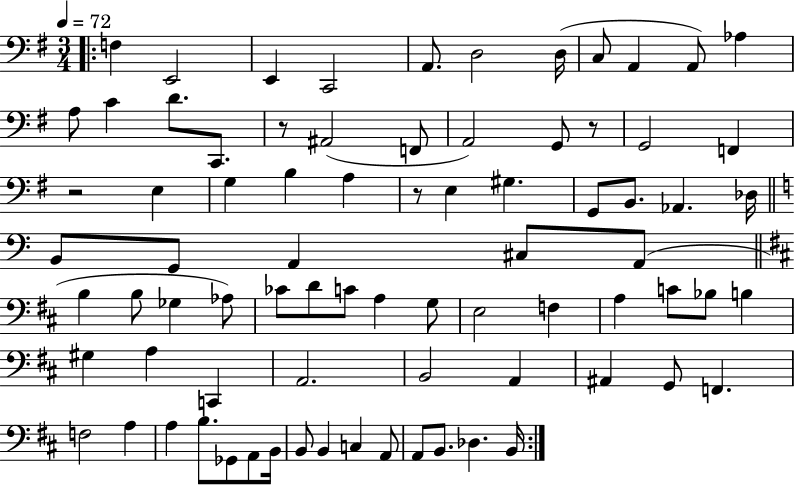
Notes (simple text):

F3/q E2/h E2/q C2/h A2/e. D3/h D3/s C3/e A2/q A2/e Ab3/q A3/e C4/q D4/e. C2/e. R/e A#2/h F2/e A2/h G2/e R/e G2/h F2/q R/h E3/q G3/q B3/q A3/q R/e E3/q G#3/q. G2/e B2/e. Ab2/q. Db3/s B2/e G2/e A2/q C#3/e A2/e B3/q B3/e Gb3/q Ab3/e Cb4/e D4/e C4/e A3/q G3/e E3/h F3/q A3/q C4/e Bb3/e B3/q G#3/q A3/q C2/q A2/h. B2/h A2/q A#2/q G2/e F2/q. F3/h A3/q A3/q B3/e. Gb2/e A2/e B2/s B2/e B2/q C3/q A2/e A2/e B2/e. Db3/q. B2/s